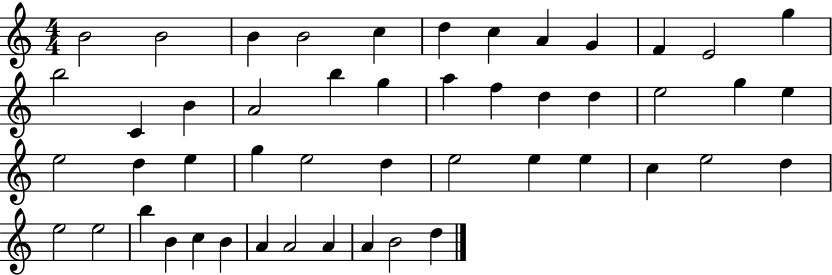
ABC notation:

X:1
T:
M:4/4
L:1/8
K:C
B4 B4 | B2 B4 c2 | d2 c2 A2 G2 | F2 E4 g2 |
b4 C2 B2 | A4 b2 g2 | a2 f2 d2 d2 | e4 g2 e2 |
e4 d2 e2 | g2 e4 d2 | e4 e2 e2 | c2 e4 d2 |
e4 e4 | b2 B2 c2 B2 | A2 A4 A2 | A2 B4 d2 |]